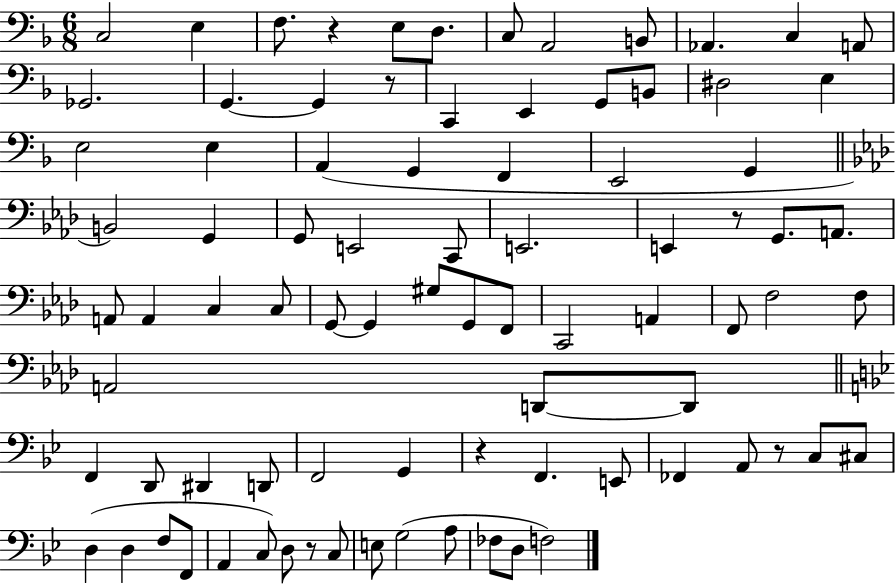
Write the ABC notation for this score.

X:1
T:
M:6/8
L:1/8
K:F clef=bass
C,4 E,2 | F,3/2 z2 E, D,3/2 | C, A,,4 =B,, | _A,,3 C,2 =A,, |
_G,,6 | G,,3- G,,2 z | C,,2 E,,2 G,, =B,, | ^D,4 E,2 |
E,4 E,2 | (A,,2 G,,2 F,,2 | E,,4 G,,2 ||
K:Fm clef=bass
=B,,4) G,,2 | G,, =E,,4 C,, | =E,,6 | =E,,2 z G,,3/2 =A,,3/2 |
=A,, =A,,2 C,2 C, | G,,- G,,2 ^G, =G,, F,, | C,,4 =A,,2 | F,, F,4 F, |
=A,,4 =D,,- =D,, ||
K:Bb clef=bass
F,,2 D,, ^D,,2 =D,, | F,,4 G,,2 | z2 F,,3 =E,, | _F,,2 A,, z C, ^C, |
(D,2 D,2 F, F,, | A,,2 C,) D, z C, | =E, (G,4 A, | _F, D, =F,4) |]